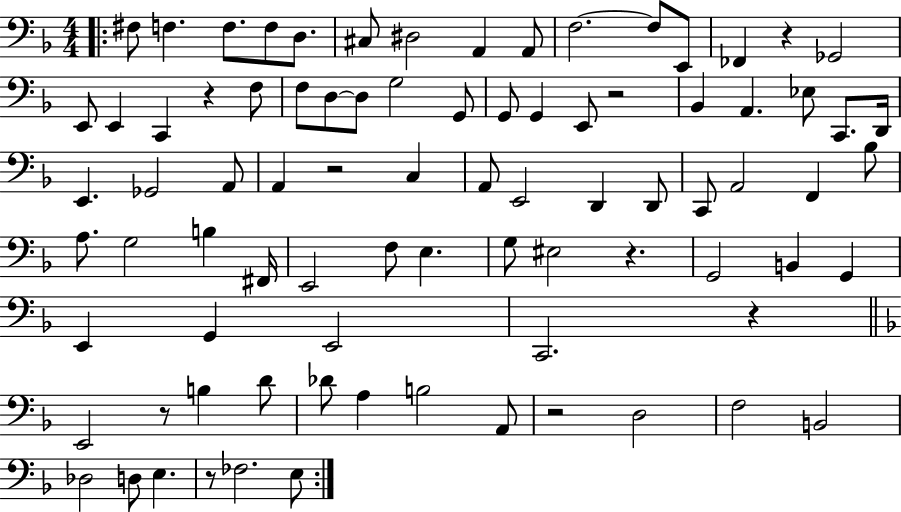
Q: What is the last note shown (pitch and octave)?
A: E3